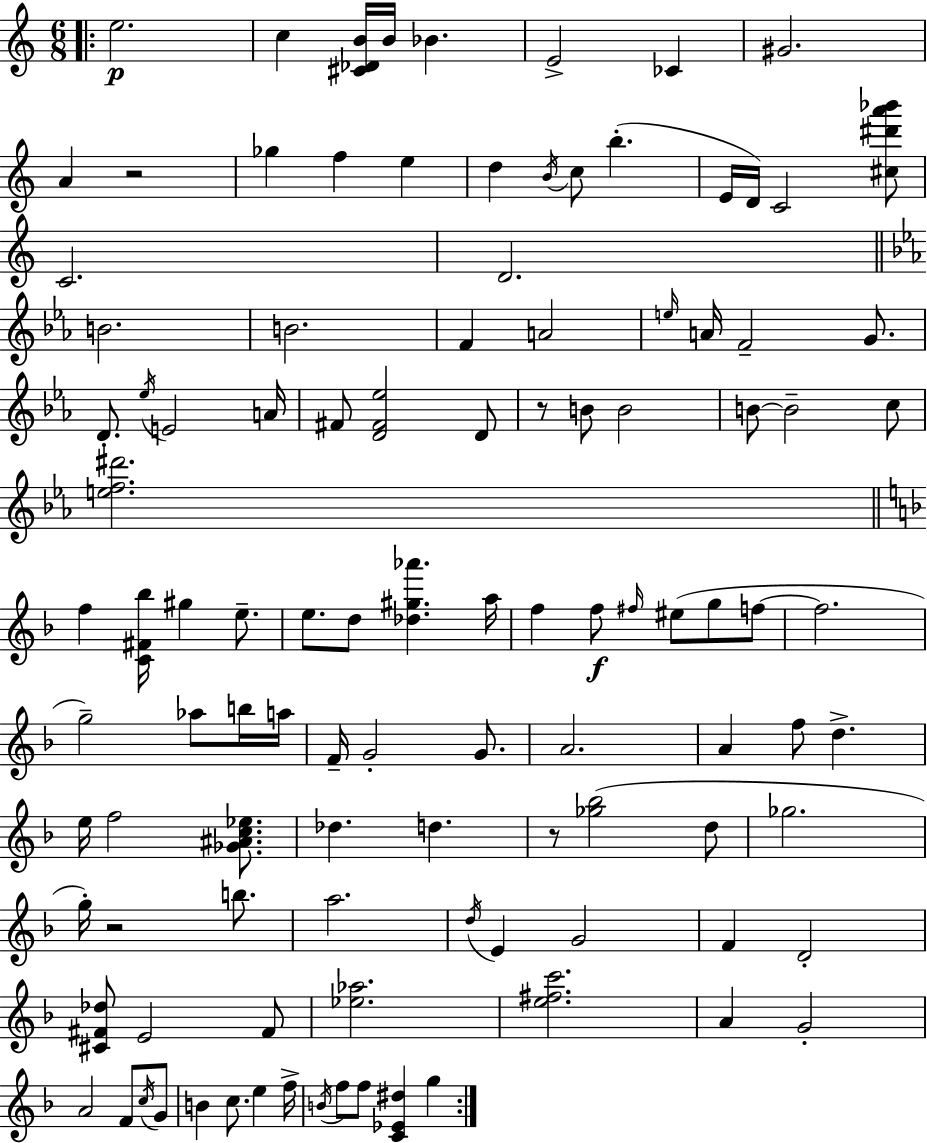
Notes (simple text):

E5/h. C5/q [C#4,Db4,B4]/s B4/s Bb4/q. E4/h Cb4/q G#4/h. A4/q R/h Gb5/q F5/q E5/q D5/q {B4/s} C5/e B5/q. E4/s D4/s C4/h [C#5,D#6,A6,Bb6]/e C4/h. D4/h. B4/h. B4/h. F4/q A4/h {E5/s} A4/s F4/h G4/e. D4/e. {Eb5/s} E4/h A4/s F#4/e [D4,F#4,Eb5]/h D4/e R/e B4/e B4/h B4/e B4/h C5/e [E5,F5,D#6]/h. F5/q [C4,F#4,Bb5]/s G#5/q E5/e. E5/e. D5/e [Db5,G#5,Ab6]/q. A5/s F5/q F5/e {F#5/s} E#5/e G5/e F5/e F5/h. G5/h Ab5/e B5/s A5/s F4/s G4/h G4/e. A4/h. A4/q F5/e D5/q. E5/s F5/h [Gb4,A#4,C5,Eb5]/e. Db5/q. D5/q. R/e [Gb5,Bb5]/h D5/e Gb5/h. G5/s R/h B5/e. A5/h. {D5/s} E4/q G4/h F4/q D4/h [C#4,F#4,Db5]/e E4/h F#4/e [Eb5,Ab5]/h. [E5,F#5,C6]/h. A4/q G4/h A4/h F4/e {C5/s} G4/e B4/q C5/e. E5/q F5/s {B4/s} F5/e F5/e [C4,Eb4,D#5]/q G5/q